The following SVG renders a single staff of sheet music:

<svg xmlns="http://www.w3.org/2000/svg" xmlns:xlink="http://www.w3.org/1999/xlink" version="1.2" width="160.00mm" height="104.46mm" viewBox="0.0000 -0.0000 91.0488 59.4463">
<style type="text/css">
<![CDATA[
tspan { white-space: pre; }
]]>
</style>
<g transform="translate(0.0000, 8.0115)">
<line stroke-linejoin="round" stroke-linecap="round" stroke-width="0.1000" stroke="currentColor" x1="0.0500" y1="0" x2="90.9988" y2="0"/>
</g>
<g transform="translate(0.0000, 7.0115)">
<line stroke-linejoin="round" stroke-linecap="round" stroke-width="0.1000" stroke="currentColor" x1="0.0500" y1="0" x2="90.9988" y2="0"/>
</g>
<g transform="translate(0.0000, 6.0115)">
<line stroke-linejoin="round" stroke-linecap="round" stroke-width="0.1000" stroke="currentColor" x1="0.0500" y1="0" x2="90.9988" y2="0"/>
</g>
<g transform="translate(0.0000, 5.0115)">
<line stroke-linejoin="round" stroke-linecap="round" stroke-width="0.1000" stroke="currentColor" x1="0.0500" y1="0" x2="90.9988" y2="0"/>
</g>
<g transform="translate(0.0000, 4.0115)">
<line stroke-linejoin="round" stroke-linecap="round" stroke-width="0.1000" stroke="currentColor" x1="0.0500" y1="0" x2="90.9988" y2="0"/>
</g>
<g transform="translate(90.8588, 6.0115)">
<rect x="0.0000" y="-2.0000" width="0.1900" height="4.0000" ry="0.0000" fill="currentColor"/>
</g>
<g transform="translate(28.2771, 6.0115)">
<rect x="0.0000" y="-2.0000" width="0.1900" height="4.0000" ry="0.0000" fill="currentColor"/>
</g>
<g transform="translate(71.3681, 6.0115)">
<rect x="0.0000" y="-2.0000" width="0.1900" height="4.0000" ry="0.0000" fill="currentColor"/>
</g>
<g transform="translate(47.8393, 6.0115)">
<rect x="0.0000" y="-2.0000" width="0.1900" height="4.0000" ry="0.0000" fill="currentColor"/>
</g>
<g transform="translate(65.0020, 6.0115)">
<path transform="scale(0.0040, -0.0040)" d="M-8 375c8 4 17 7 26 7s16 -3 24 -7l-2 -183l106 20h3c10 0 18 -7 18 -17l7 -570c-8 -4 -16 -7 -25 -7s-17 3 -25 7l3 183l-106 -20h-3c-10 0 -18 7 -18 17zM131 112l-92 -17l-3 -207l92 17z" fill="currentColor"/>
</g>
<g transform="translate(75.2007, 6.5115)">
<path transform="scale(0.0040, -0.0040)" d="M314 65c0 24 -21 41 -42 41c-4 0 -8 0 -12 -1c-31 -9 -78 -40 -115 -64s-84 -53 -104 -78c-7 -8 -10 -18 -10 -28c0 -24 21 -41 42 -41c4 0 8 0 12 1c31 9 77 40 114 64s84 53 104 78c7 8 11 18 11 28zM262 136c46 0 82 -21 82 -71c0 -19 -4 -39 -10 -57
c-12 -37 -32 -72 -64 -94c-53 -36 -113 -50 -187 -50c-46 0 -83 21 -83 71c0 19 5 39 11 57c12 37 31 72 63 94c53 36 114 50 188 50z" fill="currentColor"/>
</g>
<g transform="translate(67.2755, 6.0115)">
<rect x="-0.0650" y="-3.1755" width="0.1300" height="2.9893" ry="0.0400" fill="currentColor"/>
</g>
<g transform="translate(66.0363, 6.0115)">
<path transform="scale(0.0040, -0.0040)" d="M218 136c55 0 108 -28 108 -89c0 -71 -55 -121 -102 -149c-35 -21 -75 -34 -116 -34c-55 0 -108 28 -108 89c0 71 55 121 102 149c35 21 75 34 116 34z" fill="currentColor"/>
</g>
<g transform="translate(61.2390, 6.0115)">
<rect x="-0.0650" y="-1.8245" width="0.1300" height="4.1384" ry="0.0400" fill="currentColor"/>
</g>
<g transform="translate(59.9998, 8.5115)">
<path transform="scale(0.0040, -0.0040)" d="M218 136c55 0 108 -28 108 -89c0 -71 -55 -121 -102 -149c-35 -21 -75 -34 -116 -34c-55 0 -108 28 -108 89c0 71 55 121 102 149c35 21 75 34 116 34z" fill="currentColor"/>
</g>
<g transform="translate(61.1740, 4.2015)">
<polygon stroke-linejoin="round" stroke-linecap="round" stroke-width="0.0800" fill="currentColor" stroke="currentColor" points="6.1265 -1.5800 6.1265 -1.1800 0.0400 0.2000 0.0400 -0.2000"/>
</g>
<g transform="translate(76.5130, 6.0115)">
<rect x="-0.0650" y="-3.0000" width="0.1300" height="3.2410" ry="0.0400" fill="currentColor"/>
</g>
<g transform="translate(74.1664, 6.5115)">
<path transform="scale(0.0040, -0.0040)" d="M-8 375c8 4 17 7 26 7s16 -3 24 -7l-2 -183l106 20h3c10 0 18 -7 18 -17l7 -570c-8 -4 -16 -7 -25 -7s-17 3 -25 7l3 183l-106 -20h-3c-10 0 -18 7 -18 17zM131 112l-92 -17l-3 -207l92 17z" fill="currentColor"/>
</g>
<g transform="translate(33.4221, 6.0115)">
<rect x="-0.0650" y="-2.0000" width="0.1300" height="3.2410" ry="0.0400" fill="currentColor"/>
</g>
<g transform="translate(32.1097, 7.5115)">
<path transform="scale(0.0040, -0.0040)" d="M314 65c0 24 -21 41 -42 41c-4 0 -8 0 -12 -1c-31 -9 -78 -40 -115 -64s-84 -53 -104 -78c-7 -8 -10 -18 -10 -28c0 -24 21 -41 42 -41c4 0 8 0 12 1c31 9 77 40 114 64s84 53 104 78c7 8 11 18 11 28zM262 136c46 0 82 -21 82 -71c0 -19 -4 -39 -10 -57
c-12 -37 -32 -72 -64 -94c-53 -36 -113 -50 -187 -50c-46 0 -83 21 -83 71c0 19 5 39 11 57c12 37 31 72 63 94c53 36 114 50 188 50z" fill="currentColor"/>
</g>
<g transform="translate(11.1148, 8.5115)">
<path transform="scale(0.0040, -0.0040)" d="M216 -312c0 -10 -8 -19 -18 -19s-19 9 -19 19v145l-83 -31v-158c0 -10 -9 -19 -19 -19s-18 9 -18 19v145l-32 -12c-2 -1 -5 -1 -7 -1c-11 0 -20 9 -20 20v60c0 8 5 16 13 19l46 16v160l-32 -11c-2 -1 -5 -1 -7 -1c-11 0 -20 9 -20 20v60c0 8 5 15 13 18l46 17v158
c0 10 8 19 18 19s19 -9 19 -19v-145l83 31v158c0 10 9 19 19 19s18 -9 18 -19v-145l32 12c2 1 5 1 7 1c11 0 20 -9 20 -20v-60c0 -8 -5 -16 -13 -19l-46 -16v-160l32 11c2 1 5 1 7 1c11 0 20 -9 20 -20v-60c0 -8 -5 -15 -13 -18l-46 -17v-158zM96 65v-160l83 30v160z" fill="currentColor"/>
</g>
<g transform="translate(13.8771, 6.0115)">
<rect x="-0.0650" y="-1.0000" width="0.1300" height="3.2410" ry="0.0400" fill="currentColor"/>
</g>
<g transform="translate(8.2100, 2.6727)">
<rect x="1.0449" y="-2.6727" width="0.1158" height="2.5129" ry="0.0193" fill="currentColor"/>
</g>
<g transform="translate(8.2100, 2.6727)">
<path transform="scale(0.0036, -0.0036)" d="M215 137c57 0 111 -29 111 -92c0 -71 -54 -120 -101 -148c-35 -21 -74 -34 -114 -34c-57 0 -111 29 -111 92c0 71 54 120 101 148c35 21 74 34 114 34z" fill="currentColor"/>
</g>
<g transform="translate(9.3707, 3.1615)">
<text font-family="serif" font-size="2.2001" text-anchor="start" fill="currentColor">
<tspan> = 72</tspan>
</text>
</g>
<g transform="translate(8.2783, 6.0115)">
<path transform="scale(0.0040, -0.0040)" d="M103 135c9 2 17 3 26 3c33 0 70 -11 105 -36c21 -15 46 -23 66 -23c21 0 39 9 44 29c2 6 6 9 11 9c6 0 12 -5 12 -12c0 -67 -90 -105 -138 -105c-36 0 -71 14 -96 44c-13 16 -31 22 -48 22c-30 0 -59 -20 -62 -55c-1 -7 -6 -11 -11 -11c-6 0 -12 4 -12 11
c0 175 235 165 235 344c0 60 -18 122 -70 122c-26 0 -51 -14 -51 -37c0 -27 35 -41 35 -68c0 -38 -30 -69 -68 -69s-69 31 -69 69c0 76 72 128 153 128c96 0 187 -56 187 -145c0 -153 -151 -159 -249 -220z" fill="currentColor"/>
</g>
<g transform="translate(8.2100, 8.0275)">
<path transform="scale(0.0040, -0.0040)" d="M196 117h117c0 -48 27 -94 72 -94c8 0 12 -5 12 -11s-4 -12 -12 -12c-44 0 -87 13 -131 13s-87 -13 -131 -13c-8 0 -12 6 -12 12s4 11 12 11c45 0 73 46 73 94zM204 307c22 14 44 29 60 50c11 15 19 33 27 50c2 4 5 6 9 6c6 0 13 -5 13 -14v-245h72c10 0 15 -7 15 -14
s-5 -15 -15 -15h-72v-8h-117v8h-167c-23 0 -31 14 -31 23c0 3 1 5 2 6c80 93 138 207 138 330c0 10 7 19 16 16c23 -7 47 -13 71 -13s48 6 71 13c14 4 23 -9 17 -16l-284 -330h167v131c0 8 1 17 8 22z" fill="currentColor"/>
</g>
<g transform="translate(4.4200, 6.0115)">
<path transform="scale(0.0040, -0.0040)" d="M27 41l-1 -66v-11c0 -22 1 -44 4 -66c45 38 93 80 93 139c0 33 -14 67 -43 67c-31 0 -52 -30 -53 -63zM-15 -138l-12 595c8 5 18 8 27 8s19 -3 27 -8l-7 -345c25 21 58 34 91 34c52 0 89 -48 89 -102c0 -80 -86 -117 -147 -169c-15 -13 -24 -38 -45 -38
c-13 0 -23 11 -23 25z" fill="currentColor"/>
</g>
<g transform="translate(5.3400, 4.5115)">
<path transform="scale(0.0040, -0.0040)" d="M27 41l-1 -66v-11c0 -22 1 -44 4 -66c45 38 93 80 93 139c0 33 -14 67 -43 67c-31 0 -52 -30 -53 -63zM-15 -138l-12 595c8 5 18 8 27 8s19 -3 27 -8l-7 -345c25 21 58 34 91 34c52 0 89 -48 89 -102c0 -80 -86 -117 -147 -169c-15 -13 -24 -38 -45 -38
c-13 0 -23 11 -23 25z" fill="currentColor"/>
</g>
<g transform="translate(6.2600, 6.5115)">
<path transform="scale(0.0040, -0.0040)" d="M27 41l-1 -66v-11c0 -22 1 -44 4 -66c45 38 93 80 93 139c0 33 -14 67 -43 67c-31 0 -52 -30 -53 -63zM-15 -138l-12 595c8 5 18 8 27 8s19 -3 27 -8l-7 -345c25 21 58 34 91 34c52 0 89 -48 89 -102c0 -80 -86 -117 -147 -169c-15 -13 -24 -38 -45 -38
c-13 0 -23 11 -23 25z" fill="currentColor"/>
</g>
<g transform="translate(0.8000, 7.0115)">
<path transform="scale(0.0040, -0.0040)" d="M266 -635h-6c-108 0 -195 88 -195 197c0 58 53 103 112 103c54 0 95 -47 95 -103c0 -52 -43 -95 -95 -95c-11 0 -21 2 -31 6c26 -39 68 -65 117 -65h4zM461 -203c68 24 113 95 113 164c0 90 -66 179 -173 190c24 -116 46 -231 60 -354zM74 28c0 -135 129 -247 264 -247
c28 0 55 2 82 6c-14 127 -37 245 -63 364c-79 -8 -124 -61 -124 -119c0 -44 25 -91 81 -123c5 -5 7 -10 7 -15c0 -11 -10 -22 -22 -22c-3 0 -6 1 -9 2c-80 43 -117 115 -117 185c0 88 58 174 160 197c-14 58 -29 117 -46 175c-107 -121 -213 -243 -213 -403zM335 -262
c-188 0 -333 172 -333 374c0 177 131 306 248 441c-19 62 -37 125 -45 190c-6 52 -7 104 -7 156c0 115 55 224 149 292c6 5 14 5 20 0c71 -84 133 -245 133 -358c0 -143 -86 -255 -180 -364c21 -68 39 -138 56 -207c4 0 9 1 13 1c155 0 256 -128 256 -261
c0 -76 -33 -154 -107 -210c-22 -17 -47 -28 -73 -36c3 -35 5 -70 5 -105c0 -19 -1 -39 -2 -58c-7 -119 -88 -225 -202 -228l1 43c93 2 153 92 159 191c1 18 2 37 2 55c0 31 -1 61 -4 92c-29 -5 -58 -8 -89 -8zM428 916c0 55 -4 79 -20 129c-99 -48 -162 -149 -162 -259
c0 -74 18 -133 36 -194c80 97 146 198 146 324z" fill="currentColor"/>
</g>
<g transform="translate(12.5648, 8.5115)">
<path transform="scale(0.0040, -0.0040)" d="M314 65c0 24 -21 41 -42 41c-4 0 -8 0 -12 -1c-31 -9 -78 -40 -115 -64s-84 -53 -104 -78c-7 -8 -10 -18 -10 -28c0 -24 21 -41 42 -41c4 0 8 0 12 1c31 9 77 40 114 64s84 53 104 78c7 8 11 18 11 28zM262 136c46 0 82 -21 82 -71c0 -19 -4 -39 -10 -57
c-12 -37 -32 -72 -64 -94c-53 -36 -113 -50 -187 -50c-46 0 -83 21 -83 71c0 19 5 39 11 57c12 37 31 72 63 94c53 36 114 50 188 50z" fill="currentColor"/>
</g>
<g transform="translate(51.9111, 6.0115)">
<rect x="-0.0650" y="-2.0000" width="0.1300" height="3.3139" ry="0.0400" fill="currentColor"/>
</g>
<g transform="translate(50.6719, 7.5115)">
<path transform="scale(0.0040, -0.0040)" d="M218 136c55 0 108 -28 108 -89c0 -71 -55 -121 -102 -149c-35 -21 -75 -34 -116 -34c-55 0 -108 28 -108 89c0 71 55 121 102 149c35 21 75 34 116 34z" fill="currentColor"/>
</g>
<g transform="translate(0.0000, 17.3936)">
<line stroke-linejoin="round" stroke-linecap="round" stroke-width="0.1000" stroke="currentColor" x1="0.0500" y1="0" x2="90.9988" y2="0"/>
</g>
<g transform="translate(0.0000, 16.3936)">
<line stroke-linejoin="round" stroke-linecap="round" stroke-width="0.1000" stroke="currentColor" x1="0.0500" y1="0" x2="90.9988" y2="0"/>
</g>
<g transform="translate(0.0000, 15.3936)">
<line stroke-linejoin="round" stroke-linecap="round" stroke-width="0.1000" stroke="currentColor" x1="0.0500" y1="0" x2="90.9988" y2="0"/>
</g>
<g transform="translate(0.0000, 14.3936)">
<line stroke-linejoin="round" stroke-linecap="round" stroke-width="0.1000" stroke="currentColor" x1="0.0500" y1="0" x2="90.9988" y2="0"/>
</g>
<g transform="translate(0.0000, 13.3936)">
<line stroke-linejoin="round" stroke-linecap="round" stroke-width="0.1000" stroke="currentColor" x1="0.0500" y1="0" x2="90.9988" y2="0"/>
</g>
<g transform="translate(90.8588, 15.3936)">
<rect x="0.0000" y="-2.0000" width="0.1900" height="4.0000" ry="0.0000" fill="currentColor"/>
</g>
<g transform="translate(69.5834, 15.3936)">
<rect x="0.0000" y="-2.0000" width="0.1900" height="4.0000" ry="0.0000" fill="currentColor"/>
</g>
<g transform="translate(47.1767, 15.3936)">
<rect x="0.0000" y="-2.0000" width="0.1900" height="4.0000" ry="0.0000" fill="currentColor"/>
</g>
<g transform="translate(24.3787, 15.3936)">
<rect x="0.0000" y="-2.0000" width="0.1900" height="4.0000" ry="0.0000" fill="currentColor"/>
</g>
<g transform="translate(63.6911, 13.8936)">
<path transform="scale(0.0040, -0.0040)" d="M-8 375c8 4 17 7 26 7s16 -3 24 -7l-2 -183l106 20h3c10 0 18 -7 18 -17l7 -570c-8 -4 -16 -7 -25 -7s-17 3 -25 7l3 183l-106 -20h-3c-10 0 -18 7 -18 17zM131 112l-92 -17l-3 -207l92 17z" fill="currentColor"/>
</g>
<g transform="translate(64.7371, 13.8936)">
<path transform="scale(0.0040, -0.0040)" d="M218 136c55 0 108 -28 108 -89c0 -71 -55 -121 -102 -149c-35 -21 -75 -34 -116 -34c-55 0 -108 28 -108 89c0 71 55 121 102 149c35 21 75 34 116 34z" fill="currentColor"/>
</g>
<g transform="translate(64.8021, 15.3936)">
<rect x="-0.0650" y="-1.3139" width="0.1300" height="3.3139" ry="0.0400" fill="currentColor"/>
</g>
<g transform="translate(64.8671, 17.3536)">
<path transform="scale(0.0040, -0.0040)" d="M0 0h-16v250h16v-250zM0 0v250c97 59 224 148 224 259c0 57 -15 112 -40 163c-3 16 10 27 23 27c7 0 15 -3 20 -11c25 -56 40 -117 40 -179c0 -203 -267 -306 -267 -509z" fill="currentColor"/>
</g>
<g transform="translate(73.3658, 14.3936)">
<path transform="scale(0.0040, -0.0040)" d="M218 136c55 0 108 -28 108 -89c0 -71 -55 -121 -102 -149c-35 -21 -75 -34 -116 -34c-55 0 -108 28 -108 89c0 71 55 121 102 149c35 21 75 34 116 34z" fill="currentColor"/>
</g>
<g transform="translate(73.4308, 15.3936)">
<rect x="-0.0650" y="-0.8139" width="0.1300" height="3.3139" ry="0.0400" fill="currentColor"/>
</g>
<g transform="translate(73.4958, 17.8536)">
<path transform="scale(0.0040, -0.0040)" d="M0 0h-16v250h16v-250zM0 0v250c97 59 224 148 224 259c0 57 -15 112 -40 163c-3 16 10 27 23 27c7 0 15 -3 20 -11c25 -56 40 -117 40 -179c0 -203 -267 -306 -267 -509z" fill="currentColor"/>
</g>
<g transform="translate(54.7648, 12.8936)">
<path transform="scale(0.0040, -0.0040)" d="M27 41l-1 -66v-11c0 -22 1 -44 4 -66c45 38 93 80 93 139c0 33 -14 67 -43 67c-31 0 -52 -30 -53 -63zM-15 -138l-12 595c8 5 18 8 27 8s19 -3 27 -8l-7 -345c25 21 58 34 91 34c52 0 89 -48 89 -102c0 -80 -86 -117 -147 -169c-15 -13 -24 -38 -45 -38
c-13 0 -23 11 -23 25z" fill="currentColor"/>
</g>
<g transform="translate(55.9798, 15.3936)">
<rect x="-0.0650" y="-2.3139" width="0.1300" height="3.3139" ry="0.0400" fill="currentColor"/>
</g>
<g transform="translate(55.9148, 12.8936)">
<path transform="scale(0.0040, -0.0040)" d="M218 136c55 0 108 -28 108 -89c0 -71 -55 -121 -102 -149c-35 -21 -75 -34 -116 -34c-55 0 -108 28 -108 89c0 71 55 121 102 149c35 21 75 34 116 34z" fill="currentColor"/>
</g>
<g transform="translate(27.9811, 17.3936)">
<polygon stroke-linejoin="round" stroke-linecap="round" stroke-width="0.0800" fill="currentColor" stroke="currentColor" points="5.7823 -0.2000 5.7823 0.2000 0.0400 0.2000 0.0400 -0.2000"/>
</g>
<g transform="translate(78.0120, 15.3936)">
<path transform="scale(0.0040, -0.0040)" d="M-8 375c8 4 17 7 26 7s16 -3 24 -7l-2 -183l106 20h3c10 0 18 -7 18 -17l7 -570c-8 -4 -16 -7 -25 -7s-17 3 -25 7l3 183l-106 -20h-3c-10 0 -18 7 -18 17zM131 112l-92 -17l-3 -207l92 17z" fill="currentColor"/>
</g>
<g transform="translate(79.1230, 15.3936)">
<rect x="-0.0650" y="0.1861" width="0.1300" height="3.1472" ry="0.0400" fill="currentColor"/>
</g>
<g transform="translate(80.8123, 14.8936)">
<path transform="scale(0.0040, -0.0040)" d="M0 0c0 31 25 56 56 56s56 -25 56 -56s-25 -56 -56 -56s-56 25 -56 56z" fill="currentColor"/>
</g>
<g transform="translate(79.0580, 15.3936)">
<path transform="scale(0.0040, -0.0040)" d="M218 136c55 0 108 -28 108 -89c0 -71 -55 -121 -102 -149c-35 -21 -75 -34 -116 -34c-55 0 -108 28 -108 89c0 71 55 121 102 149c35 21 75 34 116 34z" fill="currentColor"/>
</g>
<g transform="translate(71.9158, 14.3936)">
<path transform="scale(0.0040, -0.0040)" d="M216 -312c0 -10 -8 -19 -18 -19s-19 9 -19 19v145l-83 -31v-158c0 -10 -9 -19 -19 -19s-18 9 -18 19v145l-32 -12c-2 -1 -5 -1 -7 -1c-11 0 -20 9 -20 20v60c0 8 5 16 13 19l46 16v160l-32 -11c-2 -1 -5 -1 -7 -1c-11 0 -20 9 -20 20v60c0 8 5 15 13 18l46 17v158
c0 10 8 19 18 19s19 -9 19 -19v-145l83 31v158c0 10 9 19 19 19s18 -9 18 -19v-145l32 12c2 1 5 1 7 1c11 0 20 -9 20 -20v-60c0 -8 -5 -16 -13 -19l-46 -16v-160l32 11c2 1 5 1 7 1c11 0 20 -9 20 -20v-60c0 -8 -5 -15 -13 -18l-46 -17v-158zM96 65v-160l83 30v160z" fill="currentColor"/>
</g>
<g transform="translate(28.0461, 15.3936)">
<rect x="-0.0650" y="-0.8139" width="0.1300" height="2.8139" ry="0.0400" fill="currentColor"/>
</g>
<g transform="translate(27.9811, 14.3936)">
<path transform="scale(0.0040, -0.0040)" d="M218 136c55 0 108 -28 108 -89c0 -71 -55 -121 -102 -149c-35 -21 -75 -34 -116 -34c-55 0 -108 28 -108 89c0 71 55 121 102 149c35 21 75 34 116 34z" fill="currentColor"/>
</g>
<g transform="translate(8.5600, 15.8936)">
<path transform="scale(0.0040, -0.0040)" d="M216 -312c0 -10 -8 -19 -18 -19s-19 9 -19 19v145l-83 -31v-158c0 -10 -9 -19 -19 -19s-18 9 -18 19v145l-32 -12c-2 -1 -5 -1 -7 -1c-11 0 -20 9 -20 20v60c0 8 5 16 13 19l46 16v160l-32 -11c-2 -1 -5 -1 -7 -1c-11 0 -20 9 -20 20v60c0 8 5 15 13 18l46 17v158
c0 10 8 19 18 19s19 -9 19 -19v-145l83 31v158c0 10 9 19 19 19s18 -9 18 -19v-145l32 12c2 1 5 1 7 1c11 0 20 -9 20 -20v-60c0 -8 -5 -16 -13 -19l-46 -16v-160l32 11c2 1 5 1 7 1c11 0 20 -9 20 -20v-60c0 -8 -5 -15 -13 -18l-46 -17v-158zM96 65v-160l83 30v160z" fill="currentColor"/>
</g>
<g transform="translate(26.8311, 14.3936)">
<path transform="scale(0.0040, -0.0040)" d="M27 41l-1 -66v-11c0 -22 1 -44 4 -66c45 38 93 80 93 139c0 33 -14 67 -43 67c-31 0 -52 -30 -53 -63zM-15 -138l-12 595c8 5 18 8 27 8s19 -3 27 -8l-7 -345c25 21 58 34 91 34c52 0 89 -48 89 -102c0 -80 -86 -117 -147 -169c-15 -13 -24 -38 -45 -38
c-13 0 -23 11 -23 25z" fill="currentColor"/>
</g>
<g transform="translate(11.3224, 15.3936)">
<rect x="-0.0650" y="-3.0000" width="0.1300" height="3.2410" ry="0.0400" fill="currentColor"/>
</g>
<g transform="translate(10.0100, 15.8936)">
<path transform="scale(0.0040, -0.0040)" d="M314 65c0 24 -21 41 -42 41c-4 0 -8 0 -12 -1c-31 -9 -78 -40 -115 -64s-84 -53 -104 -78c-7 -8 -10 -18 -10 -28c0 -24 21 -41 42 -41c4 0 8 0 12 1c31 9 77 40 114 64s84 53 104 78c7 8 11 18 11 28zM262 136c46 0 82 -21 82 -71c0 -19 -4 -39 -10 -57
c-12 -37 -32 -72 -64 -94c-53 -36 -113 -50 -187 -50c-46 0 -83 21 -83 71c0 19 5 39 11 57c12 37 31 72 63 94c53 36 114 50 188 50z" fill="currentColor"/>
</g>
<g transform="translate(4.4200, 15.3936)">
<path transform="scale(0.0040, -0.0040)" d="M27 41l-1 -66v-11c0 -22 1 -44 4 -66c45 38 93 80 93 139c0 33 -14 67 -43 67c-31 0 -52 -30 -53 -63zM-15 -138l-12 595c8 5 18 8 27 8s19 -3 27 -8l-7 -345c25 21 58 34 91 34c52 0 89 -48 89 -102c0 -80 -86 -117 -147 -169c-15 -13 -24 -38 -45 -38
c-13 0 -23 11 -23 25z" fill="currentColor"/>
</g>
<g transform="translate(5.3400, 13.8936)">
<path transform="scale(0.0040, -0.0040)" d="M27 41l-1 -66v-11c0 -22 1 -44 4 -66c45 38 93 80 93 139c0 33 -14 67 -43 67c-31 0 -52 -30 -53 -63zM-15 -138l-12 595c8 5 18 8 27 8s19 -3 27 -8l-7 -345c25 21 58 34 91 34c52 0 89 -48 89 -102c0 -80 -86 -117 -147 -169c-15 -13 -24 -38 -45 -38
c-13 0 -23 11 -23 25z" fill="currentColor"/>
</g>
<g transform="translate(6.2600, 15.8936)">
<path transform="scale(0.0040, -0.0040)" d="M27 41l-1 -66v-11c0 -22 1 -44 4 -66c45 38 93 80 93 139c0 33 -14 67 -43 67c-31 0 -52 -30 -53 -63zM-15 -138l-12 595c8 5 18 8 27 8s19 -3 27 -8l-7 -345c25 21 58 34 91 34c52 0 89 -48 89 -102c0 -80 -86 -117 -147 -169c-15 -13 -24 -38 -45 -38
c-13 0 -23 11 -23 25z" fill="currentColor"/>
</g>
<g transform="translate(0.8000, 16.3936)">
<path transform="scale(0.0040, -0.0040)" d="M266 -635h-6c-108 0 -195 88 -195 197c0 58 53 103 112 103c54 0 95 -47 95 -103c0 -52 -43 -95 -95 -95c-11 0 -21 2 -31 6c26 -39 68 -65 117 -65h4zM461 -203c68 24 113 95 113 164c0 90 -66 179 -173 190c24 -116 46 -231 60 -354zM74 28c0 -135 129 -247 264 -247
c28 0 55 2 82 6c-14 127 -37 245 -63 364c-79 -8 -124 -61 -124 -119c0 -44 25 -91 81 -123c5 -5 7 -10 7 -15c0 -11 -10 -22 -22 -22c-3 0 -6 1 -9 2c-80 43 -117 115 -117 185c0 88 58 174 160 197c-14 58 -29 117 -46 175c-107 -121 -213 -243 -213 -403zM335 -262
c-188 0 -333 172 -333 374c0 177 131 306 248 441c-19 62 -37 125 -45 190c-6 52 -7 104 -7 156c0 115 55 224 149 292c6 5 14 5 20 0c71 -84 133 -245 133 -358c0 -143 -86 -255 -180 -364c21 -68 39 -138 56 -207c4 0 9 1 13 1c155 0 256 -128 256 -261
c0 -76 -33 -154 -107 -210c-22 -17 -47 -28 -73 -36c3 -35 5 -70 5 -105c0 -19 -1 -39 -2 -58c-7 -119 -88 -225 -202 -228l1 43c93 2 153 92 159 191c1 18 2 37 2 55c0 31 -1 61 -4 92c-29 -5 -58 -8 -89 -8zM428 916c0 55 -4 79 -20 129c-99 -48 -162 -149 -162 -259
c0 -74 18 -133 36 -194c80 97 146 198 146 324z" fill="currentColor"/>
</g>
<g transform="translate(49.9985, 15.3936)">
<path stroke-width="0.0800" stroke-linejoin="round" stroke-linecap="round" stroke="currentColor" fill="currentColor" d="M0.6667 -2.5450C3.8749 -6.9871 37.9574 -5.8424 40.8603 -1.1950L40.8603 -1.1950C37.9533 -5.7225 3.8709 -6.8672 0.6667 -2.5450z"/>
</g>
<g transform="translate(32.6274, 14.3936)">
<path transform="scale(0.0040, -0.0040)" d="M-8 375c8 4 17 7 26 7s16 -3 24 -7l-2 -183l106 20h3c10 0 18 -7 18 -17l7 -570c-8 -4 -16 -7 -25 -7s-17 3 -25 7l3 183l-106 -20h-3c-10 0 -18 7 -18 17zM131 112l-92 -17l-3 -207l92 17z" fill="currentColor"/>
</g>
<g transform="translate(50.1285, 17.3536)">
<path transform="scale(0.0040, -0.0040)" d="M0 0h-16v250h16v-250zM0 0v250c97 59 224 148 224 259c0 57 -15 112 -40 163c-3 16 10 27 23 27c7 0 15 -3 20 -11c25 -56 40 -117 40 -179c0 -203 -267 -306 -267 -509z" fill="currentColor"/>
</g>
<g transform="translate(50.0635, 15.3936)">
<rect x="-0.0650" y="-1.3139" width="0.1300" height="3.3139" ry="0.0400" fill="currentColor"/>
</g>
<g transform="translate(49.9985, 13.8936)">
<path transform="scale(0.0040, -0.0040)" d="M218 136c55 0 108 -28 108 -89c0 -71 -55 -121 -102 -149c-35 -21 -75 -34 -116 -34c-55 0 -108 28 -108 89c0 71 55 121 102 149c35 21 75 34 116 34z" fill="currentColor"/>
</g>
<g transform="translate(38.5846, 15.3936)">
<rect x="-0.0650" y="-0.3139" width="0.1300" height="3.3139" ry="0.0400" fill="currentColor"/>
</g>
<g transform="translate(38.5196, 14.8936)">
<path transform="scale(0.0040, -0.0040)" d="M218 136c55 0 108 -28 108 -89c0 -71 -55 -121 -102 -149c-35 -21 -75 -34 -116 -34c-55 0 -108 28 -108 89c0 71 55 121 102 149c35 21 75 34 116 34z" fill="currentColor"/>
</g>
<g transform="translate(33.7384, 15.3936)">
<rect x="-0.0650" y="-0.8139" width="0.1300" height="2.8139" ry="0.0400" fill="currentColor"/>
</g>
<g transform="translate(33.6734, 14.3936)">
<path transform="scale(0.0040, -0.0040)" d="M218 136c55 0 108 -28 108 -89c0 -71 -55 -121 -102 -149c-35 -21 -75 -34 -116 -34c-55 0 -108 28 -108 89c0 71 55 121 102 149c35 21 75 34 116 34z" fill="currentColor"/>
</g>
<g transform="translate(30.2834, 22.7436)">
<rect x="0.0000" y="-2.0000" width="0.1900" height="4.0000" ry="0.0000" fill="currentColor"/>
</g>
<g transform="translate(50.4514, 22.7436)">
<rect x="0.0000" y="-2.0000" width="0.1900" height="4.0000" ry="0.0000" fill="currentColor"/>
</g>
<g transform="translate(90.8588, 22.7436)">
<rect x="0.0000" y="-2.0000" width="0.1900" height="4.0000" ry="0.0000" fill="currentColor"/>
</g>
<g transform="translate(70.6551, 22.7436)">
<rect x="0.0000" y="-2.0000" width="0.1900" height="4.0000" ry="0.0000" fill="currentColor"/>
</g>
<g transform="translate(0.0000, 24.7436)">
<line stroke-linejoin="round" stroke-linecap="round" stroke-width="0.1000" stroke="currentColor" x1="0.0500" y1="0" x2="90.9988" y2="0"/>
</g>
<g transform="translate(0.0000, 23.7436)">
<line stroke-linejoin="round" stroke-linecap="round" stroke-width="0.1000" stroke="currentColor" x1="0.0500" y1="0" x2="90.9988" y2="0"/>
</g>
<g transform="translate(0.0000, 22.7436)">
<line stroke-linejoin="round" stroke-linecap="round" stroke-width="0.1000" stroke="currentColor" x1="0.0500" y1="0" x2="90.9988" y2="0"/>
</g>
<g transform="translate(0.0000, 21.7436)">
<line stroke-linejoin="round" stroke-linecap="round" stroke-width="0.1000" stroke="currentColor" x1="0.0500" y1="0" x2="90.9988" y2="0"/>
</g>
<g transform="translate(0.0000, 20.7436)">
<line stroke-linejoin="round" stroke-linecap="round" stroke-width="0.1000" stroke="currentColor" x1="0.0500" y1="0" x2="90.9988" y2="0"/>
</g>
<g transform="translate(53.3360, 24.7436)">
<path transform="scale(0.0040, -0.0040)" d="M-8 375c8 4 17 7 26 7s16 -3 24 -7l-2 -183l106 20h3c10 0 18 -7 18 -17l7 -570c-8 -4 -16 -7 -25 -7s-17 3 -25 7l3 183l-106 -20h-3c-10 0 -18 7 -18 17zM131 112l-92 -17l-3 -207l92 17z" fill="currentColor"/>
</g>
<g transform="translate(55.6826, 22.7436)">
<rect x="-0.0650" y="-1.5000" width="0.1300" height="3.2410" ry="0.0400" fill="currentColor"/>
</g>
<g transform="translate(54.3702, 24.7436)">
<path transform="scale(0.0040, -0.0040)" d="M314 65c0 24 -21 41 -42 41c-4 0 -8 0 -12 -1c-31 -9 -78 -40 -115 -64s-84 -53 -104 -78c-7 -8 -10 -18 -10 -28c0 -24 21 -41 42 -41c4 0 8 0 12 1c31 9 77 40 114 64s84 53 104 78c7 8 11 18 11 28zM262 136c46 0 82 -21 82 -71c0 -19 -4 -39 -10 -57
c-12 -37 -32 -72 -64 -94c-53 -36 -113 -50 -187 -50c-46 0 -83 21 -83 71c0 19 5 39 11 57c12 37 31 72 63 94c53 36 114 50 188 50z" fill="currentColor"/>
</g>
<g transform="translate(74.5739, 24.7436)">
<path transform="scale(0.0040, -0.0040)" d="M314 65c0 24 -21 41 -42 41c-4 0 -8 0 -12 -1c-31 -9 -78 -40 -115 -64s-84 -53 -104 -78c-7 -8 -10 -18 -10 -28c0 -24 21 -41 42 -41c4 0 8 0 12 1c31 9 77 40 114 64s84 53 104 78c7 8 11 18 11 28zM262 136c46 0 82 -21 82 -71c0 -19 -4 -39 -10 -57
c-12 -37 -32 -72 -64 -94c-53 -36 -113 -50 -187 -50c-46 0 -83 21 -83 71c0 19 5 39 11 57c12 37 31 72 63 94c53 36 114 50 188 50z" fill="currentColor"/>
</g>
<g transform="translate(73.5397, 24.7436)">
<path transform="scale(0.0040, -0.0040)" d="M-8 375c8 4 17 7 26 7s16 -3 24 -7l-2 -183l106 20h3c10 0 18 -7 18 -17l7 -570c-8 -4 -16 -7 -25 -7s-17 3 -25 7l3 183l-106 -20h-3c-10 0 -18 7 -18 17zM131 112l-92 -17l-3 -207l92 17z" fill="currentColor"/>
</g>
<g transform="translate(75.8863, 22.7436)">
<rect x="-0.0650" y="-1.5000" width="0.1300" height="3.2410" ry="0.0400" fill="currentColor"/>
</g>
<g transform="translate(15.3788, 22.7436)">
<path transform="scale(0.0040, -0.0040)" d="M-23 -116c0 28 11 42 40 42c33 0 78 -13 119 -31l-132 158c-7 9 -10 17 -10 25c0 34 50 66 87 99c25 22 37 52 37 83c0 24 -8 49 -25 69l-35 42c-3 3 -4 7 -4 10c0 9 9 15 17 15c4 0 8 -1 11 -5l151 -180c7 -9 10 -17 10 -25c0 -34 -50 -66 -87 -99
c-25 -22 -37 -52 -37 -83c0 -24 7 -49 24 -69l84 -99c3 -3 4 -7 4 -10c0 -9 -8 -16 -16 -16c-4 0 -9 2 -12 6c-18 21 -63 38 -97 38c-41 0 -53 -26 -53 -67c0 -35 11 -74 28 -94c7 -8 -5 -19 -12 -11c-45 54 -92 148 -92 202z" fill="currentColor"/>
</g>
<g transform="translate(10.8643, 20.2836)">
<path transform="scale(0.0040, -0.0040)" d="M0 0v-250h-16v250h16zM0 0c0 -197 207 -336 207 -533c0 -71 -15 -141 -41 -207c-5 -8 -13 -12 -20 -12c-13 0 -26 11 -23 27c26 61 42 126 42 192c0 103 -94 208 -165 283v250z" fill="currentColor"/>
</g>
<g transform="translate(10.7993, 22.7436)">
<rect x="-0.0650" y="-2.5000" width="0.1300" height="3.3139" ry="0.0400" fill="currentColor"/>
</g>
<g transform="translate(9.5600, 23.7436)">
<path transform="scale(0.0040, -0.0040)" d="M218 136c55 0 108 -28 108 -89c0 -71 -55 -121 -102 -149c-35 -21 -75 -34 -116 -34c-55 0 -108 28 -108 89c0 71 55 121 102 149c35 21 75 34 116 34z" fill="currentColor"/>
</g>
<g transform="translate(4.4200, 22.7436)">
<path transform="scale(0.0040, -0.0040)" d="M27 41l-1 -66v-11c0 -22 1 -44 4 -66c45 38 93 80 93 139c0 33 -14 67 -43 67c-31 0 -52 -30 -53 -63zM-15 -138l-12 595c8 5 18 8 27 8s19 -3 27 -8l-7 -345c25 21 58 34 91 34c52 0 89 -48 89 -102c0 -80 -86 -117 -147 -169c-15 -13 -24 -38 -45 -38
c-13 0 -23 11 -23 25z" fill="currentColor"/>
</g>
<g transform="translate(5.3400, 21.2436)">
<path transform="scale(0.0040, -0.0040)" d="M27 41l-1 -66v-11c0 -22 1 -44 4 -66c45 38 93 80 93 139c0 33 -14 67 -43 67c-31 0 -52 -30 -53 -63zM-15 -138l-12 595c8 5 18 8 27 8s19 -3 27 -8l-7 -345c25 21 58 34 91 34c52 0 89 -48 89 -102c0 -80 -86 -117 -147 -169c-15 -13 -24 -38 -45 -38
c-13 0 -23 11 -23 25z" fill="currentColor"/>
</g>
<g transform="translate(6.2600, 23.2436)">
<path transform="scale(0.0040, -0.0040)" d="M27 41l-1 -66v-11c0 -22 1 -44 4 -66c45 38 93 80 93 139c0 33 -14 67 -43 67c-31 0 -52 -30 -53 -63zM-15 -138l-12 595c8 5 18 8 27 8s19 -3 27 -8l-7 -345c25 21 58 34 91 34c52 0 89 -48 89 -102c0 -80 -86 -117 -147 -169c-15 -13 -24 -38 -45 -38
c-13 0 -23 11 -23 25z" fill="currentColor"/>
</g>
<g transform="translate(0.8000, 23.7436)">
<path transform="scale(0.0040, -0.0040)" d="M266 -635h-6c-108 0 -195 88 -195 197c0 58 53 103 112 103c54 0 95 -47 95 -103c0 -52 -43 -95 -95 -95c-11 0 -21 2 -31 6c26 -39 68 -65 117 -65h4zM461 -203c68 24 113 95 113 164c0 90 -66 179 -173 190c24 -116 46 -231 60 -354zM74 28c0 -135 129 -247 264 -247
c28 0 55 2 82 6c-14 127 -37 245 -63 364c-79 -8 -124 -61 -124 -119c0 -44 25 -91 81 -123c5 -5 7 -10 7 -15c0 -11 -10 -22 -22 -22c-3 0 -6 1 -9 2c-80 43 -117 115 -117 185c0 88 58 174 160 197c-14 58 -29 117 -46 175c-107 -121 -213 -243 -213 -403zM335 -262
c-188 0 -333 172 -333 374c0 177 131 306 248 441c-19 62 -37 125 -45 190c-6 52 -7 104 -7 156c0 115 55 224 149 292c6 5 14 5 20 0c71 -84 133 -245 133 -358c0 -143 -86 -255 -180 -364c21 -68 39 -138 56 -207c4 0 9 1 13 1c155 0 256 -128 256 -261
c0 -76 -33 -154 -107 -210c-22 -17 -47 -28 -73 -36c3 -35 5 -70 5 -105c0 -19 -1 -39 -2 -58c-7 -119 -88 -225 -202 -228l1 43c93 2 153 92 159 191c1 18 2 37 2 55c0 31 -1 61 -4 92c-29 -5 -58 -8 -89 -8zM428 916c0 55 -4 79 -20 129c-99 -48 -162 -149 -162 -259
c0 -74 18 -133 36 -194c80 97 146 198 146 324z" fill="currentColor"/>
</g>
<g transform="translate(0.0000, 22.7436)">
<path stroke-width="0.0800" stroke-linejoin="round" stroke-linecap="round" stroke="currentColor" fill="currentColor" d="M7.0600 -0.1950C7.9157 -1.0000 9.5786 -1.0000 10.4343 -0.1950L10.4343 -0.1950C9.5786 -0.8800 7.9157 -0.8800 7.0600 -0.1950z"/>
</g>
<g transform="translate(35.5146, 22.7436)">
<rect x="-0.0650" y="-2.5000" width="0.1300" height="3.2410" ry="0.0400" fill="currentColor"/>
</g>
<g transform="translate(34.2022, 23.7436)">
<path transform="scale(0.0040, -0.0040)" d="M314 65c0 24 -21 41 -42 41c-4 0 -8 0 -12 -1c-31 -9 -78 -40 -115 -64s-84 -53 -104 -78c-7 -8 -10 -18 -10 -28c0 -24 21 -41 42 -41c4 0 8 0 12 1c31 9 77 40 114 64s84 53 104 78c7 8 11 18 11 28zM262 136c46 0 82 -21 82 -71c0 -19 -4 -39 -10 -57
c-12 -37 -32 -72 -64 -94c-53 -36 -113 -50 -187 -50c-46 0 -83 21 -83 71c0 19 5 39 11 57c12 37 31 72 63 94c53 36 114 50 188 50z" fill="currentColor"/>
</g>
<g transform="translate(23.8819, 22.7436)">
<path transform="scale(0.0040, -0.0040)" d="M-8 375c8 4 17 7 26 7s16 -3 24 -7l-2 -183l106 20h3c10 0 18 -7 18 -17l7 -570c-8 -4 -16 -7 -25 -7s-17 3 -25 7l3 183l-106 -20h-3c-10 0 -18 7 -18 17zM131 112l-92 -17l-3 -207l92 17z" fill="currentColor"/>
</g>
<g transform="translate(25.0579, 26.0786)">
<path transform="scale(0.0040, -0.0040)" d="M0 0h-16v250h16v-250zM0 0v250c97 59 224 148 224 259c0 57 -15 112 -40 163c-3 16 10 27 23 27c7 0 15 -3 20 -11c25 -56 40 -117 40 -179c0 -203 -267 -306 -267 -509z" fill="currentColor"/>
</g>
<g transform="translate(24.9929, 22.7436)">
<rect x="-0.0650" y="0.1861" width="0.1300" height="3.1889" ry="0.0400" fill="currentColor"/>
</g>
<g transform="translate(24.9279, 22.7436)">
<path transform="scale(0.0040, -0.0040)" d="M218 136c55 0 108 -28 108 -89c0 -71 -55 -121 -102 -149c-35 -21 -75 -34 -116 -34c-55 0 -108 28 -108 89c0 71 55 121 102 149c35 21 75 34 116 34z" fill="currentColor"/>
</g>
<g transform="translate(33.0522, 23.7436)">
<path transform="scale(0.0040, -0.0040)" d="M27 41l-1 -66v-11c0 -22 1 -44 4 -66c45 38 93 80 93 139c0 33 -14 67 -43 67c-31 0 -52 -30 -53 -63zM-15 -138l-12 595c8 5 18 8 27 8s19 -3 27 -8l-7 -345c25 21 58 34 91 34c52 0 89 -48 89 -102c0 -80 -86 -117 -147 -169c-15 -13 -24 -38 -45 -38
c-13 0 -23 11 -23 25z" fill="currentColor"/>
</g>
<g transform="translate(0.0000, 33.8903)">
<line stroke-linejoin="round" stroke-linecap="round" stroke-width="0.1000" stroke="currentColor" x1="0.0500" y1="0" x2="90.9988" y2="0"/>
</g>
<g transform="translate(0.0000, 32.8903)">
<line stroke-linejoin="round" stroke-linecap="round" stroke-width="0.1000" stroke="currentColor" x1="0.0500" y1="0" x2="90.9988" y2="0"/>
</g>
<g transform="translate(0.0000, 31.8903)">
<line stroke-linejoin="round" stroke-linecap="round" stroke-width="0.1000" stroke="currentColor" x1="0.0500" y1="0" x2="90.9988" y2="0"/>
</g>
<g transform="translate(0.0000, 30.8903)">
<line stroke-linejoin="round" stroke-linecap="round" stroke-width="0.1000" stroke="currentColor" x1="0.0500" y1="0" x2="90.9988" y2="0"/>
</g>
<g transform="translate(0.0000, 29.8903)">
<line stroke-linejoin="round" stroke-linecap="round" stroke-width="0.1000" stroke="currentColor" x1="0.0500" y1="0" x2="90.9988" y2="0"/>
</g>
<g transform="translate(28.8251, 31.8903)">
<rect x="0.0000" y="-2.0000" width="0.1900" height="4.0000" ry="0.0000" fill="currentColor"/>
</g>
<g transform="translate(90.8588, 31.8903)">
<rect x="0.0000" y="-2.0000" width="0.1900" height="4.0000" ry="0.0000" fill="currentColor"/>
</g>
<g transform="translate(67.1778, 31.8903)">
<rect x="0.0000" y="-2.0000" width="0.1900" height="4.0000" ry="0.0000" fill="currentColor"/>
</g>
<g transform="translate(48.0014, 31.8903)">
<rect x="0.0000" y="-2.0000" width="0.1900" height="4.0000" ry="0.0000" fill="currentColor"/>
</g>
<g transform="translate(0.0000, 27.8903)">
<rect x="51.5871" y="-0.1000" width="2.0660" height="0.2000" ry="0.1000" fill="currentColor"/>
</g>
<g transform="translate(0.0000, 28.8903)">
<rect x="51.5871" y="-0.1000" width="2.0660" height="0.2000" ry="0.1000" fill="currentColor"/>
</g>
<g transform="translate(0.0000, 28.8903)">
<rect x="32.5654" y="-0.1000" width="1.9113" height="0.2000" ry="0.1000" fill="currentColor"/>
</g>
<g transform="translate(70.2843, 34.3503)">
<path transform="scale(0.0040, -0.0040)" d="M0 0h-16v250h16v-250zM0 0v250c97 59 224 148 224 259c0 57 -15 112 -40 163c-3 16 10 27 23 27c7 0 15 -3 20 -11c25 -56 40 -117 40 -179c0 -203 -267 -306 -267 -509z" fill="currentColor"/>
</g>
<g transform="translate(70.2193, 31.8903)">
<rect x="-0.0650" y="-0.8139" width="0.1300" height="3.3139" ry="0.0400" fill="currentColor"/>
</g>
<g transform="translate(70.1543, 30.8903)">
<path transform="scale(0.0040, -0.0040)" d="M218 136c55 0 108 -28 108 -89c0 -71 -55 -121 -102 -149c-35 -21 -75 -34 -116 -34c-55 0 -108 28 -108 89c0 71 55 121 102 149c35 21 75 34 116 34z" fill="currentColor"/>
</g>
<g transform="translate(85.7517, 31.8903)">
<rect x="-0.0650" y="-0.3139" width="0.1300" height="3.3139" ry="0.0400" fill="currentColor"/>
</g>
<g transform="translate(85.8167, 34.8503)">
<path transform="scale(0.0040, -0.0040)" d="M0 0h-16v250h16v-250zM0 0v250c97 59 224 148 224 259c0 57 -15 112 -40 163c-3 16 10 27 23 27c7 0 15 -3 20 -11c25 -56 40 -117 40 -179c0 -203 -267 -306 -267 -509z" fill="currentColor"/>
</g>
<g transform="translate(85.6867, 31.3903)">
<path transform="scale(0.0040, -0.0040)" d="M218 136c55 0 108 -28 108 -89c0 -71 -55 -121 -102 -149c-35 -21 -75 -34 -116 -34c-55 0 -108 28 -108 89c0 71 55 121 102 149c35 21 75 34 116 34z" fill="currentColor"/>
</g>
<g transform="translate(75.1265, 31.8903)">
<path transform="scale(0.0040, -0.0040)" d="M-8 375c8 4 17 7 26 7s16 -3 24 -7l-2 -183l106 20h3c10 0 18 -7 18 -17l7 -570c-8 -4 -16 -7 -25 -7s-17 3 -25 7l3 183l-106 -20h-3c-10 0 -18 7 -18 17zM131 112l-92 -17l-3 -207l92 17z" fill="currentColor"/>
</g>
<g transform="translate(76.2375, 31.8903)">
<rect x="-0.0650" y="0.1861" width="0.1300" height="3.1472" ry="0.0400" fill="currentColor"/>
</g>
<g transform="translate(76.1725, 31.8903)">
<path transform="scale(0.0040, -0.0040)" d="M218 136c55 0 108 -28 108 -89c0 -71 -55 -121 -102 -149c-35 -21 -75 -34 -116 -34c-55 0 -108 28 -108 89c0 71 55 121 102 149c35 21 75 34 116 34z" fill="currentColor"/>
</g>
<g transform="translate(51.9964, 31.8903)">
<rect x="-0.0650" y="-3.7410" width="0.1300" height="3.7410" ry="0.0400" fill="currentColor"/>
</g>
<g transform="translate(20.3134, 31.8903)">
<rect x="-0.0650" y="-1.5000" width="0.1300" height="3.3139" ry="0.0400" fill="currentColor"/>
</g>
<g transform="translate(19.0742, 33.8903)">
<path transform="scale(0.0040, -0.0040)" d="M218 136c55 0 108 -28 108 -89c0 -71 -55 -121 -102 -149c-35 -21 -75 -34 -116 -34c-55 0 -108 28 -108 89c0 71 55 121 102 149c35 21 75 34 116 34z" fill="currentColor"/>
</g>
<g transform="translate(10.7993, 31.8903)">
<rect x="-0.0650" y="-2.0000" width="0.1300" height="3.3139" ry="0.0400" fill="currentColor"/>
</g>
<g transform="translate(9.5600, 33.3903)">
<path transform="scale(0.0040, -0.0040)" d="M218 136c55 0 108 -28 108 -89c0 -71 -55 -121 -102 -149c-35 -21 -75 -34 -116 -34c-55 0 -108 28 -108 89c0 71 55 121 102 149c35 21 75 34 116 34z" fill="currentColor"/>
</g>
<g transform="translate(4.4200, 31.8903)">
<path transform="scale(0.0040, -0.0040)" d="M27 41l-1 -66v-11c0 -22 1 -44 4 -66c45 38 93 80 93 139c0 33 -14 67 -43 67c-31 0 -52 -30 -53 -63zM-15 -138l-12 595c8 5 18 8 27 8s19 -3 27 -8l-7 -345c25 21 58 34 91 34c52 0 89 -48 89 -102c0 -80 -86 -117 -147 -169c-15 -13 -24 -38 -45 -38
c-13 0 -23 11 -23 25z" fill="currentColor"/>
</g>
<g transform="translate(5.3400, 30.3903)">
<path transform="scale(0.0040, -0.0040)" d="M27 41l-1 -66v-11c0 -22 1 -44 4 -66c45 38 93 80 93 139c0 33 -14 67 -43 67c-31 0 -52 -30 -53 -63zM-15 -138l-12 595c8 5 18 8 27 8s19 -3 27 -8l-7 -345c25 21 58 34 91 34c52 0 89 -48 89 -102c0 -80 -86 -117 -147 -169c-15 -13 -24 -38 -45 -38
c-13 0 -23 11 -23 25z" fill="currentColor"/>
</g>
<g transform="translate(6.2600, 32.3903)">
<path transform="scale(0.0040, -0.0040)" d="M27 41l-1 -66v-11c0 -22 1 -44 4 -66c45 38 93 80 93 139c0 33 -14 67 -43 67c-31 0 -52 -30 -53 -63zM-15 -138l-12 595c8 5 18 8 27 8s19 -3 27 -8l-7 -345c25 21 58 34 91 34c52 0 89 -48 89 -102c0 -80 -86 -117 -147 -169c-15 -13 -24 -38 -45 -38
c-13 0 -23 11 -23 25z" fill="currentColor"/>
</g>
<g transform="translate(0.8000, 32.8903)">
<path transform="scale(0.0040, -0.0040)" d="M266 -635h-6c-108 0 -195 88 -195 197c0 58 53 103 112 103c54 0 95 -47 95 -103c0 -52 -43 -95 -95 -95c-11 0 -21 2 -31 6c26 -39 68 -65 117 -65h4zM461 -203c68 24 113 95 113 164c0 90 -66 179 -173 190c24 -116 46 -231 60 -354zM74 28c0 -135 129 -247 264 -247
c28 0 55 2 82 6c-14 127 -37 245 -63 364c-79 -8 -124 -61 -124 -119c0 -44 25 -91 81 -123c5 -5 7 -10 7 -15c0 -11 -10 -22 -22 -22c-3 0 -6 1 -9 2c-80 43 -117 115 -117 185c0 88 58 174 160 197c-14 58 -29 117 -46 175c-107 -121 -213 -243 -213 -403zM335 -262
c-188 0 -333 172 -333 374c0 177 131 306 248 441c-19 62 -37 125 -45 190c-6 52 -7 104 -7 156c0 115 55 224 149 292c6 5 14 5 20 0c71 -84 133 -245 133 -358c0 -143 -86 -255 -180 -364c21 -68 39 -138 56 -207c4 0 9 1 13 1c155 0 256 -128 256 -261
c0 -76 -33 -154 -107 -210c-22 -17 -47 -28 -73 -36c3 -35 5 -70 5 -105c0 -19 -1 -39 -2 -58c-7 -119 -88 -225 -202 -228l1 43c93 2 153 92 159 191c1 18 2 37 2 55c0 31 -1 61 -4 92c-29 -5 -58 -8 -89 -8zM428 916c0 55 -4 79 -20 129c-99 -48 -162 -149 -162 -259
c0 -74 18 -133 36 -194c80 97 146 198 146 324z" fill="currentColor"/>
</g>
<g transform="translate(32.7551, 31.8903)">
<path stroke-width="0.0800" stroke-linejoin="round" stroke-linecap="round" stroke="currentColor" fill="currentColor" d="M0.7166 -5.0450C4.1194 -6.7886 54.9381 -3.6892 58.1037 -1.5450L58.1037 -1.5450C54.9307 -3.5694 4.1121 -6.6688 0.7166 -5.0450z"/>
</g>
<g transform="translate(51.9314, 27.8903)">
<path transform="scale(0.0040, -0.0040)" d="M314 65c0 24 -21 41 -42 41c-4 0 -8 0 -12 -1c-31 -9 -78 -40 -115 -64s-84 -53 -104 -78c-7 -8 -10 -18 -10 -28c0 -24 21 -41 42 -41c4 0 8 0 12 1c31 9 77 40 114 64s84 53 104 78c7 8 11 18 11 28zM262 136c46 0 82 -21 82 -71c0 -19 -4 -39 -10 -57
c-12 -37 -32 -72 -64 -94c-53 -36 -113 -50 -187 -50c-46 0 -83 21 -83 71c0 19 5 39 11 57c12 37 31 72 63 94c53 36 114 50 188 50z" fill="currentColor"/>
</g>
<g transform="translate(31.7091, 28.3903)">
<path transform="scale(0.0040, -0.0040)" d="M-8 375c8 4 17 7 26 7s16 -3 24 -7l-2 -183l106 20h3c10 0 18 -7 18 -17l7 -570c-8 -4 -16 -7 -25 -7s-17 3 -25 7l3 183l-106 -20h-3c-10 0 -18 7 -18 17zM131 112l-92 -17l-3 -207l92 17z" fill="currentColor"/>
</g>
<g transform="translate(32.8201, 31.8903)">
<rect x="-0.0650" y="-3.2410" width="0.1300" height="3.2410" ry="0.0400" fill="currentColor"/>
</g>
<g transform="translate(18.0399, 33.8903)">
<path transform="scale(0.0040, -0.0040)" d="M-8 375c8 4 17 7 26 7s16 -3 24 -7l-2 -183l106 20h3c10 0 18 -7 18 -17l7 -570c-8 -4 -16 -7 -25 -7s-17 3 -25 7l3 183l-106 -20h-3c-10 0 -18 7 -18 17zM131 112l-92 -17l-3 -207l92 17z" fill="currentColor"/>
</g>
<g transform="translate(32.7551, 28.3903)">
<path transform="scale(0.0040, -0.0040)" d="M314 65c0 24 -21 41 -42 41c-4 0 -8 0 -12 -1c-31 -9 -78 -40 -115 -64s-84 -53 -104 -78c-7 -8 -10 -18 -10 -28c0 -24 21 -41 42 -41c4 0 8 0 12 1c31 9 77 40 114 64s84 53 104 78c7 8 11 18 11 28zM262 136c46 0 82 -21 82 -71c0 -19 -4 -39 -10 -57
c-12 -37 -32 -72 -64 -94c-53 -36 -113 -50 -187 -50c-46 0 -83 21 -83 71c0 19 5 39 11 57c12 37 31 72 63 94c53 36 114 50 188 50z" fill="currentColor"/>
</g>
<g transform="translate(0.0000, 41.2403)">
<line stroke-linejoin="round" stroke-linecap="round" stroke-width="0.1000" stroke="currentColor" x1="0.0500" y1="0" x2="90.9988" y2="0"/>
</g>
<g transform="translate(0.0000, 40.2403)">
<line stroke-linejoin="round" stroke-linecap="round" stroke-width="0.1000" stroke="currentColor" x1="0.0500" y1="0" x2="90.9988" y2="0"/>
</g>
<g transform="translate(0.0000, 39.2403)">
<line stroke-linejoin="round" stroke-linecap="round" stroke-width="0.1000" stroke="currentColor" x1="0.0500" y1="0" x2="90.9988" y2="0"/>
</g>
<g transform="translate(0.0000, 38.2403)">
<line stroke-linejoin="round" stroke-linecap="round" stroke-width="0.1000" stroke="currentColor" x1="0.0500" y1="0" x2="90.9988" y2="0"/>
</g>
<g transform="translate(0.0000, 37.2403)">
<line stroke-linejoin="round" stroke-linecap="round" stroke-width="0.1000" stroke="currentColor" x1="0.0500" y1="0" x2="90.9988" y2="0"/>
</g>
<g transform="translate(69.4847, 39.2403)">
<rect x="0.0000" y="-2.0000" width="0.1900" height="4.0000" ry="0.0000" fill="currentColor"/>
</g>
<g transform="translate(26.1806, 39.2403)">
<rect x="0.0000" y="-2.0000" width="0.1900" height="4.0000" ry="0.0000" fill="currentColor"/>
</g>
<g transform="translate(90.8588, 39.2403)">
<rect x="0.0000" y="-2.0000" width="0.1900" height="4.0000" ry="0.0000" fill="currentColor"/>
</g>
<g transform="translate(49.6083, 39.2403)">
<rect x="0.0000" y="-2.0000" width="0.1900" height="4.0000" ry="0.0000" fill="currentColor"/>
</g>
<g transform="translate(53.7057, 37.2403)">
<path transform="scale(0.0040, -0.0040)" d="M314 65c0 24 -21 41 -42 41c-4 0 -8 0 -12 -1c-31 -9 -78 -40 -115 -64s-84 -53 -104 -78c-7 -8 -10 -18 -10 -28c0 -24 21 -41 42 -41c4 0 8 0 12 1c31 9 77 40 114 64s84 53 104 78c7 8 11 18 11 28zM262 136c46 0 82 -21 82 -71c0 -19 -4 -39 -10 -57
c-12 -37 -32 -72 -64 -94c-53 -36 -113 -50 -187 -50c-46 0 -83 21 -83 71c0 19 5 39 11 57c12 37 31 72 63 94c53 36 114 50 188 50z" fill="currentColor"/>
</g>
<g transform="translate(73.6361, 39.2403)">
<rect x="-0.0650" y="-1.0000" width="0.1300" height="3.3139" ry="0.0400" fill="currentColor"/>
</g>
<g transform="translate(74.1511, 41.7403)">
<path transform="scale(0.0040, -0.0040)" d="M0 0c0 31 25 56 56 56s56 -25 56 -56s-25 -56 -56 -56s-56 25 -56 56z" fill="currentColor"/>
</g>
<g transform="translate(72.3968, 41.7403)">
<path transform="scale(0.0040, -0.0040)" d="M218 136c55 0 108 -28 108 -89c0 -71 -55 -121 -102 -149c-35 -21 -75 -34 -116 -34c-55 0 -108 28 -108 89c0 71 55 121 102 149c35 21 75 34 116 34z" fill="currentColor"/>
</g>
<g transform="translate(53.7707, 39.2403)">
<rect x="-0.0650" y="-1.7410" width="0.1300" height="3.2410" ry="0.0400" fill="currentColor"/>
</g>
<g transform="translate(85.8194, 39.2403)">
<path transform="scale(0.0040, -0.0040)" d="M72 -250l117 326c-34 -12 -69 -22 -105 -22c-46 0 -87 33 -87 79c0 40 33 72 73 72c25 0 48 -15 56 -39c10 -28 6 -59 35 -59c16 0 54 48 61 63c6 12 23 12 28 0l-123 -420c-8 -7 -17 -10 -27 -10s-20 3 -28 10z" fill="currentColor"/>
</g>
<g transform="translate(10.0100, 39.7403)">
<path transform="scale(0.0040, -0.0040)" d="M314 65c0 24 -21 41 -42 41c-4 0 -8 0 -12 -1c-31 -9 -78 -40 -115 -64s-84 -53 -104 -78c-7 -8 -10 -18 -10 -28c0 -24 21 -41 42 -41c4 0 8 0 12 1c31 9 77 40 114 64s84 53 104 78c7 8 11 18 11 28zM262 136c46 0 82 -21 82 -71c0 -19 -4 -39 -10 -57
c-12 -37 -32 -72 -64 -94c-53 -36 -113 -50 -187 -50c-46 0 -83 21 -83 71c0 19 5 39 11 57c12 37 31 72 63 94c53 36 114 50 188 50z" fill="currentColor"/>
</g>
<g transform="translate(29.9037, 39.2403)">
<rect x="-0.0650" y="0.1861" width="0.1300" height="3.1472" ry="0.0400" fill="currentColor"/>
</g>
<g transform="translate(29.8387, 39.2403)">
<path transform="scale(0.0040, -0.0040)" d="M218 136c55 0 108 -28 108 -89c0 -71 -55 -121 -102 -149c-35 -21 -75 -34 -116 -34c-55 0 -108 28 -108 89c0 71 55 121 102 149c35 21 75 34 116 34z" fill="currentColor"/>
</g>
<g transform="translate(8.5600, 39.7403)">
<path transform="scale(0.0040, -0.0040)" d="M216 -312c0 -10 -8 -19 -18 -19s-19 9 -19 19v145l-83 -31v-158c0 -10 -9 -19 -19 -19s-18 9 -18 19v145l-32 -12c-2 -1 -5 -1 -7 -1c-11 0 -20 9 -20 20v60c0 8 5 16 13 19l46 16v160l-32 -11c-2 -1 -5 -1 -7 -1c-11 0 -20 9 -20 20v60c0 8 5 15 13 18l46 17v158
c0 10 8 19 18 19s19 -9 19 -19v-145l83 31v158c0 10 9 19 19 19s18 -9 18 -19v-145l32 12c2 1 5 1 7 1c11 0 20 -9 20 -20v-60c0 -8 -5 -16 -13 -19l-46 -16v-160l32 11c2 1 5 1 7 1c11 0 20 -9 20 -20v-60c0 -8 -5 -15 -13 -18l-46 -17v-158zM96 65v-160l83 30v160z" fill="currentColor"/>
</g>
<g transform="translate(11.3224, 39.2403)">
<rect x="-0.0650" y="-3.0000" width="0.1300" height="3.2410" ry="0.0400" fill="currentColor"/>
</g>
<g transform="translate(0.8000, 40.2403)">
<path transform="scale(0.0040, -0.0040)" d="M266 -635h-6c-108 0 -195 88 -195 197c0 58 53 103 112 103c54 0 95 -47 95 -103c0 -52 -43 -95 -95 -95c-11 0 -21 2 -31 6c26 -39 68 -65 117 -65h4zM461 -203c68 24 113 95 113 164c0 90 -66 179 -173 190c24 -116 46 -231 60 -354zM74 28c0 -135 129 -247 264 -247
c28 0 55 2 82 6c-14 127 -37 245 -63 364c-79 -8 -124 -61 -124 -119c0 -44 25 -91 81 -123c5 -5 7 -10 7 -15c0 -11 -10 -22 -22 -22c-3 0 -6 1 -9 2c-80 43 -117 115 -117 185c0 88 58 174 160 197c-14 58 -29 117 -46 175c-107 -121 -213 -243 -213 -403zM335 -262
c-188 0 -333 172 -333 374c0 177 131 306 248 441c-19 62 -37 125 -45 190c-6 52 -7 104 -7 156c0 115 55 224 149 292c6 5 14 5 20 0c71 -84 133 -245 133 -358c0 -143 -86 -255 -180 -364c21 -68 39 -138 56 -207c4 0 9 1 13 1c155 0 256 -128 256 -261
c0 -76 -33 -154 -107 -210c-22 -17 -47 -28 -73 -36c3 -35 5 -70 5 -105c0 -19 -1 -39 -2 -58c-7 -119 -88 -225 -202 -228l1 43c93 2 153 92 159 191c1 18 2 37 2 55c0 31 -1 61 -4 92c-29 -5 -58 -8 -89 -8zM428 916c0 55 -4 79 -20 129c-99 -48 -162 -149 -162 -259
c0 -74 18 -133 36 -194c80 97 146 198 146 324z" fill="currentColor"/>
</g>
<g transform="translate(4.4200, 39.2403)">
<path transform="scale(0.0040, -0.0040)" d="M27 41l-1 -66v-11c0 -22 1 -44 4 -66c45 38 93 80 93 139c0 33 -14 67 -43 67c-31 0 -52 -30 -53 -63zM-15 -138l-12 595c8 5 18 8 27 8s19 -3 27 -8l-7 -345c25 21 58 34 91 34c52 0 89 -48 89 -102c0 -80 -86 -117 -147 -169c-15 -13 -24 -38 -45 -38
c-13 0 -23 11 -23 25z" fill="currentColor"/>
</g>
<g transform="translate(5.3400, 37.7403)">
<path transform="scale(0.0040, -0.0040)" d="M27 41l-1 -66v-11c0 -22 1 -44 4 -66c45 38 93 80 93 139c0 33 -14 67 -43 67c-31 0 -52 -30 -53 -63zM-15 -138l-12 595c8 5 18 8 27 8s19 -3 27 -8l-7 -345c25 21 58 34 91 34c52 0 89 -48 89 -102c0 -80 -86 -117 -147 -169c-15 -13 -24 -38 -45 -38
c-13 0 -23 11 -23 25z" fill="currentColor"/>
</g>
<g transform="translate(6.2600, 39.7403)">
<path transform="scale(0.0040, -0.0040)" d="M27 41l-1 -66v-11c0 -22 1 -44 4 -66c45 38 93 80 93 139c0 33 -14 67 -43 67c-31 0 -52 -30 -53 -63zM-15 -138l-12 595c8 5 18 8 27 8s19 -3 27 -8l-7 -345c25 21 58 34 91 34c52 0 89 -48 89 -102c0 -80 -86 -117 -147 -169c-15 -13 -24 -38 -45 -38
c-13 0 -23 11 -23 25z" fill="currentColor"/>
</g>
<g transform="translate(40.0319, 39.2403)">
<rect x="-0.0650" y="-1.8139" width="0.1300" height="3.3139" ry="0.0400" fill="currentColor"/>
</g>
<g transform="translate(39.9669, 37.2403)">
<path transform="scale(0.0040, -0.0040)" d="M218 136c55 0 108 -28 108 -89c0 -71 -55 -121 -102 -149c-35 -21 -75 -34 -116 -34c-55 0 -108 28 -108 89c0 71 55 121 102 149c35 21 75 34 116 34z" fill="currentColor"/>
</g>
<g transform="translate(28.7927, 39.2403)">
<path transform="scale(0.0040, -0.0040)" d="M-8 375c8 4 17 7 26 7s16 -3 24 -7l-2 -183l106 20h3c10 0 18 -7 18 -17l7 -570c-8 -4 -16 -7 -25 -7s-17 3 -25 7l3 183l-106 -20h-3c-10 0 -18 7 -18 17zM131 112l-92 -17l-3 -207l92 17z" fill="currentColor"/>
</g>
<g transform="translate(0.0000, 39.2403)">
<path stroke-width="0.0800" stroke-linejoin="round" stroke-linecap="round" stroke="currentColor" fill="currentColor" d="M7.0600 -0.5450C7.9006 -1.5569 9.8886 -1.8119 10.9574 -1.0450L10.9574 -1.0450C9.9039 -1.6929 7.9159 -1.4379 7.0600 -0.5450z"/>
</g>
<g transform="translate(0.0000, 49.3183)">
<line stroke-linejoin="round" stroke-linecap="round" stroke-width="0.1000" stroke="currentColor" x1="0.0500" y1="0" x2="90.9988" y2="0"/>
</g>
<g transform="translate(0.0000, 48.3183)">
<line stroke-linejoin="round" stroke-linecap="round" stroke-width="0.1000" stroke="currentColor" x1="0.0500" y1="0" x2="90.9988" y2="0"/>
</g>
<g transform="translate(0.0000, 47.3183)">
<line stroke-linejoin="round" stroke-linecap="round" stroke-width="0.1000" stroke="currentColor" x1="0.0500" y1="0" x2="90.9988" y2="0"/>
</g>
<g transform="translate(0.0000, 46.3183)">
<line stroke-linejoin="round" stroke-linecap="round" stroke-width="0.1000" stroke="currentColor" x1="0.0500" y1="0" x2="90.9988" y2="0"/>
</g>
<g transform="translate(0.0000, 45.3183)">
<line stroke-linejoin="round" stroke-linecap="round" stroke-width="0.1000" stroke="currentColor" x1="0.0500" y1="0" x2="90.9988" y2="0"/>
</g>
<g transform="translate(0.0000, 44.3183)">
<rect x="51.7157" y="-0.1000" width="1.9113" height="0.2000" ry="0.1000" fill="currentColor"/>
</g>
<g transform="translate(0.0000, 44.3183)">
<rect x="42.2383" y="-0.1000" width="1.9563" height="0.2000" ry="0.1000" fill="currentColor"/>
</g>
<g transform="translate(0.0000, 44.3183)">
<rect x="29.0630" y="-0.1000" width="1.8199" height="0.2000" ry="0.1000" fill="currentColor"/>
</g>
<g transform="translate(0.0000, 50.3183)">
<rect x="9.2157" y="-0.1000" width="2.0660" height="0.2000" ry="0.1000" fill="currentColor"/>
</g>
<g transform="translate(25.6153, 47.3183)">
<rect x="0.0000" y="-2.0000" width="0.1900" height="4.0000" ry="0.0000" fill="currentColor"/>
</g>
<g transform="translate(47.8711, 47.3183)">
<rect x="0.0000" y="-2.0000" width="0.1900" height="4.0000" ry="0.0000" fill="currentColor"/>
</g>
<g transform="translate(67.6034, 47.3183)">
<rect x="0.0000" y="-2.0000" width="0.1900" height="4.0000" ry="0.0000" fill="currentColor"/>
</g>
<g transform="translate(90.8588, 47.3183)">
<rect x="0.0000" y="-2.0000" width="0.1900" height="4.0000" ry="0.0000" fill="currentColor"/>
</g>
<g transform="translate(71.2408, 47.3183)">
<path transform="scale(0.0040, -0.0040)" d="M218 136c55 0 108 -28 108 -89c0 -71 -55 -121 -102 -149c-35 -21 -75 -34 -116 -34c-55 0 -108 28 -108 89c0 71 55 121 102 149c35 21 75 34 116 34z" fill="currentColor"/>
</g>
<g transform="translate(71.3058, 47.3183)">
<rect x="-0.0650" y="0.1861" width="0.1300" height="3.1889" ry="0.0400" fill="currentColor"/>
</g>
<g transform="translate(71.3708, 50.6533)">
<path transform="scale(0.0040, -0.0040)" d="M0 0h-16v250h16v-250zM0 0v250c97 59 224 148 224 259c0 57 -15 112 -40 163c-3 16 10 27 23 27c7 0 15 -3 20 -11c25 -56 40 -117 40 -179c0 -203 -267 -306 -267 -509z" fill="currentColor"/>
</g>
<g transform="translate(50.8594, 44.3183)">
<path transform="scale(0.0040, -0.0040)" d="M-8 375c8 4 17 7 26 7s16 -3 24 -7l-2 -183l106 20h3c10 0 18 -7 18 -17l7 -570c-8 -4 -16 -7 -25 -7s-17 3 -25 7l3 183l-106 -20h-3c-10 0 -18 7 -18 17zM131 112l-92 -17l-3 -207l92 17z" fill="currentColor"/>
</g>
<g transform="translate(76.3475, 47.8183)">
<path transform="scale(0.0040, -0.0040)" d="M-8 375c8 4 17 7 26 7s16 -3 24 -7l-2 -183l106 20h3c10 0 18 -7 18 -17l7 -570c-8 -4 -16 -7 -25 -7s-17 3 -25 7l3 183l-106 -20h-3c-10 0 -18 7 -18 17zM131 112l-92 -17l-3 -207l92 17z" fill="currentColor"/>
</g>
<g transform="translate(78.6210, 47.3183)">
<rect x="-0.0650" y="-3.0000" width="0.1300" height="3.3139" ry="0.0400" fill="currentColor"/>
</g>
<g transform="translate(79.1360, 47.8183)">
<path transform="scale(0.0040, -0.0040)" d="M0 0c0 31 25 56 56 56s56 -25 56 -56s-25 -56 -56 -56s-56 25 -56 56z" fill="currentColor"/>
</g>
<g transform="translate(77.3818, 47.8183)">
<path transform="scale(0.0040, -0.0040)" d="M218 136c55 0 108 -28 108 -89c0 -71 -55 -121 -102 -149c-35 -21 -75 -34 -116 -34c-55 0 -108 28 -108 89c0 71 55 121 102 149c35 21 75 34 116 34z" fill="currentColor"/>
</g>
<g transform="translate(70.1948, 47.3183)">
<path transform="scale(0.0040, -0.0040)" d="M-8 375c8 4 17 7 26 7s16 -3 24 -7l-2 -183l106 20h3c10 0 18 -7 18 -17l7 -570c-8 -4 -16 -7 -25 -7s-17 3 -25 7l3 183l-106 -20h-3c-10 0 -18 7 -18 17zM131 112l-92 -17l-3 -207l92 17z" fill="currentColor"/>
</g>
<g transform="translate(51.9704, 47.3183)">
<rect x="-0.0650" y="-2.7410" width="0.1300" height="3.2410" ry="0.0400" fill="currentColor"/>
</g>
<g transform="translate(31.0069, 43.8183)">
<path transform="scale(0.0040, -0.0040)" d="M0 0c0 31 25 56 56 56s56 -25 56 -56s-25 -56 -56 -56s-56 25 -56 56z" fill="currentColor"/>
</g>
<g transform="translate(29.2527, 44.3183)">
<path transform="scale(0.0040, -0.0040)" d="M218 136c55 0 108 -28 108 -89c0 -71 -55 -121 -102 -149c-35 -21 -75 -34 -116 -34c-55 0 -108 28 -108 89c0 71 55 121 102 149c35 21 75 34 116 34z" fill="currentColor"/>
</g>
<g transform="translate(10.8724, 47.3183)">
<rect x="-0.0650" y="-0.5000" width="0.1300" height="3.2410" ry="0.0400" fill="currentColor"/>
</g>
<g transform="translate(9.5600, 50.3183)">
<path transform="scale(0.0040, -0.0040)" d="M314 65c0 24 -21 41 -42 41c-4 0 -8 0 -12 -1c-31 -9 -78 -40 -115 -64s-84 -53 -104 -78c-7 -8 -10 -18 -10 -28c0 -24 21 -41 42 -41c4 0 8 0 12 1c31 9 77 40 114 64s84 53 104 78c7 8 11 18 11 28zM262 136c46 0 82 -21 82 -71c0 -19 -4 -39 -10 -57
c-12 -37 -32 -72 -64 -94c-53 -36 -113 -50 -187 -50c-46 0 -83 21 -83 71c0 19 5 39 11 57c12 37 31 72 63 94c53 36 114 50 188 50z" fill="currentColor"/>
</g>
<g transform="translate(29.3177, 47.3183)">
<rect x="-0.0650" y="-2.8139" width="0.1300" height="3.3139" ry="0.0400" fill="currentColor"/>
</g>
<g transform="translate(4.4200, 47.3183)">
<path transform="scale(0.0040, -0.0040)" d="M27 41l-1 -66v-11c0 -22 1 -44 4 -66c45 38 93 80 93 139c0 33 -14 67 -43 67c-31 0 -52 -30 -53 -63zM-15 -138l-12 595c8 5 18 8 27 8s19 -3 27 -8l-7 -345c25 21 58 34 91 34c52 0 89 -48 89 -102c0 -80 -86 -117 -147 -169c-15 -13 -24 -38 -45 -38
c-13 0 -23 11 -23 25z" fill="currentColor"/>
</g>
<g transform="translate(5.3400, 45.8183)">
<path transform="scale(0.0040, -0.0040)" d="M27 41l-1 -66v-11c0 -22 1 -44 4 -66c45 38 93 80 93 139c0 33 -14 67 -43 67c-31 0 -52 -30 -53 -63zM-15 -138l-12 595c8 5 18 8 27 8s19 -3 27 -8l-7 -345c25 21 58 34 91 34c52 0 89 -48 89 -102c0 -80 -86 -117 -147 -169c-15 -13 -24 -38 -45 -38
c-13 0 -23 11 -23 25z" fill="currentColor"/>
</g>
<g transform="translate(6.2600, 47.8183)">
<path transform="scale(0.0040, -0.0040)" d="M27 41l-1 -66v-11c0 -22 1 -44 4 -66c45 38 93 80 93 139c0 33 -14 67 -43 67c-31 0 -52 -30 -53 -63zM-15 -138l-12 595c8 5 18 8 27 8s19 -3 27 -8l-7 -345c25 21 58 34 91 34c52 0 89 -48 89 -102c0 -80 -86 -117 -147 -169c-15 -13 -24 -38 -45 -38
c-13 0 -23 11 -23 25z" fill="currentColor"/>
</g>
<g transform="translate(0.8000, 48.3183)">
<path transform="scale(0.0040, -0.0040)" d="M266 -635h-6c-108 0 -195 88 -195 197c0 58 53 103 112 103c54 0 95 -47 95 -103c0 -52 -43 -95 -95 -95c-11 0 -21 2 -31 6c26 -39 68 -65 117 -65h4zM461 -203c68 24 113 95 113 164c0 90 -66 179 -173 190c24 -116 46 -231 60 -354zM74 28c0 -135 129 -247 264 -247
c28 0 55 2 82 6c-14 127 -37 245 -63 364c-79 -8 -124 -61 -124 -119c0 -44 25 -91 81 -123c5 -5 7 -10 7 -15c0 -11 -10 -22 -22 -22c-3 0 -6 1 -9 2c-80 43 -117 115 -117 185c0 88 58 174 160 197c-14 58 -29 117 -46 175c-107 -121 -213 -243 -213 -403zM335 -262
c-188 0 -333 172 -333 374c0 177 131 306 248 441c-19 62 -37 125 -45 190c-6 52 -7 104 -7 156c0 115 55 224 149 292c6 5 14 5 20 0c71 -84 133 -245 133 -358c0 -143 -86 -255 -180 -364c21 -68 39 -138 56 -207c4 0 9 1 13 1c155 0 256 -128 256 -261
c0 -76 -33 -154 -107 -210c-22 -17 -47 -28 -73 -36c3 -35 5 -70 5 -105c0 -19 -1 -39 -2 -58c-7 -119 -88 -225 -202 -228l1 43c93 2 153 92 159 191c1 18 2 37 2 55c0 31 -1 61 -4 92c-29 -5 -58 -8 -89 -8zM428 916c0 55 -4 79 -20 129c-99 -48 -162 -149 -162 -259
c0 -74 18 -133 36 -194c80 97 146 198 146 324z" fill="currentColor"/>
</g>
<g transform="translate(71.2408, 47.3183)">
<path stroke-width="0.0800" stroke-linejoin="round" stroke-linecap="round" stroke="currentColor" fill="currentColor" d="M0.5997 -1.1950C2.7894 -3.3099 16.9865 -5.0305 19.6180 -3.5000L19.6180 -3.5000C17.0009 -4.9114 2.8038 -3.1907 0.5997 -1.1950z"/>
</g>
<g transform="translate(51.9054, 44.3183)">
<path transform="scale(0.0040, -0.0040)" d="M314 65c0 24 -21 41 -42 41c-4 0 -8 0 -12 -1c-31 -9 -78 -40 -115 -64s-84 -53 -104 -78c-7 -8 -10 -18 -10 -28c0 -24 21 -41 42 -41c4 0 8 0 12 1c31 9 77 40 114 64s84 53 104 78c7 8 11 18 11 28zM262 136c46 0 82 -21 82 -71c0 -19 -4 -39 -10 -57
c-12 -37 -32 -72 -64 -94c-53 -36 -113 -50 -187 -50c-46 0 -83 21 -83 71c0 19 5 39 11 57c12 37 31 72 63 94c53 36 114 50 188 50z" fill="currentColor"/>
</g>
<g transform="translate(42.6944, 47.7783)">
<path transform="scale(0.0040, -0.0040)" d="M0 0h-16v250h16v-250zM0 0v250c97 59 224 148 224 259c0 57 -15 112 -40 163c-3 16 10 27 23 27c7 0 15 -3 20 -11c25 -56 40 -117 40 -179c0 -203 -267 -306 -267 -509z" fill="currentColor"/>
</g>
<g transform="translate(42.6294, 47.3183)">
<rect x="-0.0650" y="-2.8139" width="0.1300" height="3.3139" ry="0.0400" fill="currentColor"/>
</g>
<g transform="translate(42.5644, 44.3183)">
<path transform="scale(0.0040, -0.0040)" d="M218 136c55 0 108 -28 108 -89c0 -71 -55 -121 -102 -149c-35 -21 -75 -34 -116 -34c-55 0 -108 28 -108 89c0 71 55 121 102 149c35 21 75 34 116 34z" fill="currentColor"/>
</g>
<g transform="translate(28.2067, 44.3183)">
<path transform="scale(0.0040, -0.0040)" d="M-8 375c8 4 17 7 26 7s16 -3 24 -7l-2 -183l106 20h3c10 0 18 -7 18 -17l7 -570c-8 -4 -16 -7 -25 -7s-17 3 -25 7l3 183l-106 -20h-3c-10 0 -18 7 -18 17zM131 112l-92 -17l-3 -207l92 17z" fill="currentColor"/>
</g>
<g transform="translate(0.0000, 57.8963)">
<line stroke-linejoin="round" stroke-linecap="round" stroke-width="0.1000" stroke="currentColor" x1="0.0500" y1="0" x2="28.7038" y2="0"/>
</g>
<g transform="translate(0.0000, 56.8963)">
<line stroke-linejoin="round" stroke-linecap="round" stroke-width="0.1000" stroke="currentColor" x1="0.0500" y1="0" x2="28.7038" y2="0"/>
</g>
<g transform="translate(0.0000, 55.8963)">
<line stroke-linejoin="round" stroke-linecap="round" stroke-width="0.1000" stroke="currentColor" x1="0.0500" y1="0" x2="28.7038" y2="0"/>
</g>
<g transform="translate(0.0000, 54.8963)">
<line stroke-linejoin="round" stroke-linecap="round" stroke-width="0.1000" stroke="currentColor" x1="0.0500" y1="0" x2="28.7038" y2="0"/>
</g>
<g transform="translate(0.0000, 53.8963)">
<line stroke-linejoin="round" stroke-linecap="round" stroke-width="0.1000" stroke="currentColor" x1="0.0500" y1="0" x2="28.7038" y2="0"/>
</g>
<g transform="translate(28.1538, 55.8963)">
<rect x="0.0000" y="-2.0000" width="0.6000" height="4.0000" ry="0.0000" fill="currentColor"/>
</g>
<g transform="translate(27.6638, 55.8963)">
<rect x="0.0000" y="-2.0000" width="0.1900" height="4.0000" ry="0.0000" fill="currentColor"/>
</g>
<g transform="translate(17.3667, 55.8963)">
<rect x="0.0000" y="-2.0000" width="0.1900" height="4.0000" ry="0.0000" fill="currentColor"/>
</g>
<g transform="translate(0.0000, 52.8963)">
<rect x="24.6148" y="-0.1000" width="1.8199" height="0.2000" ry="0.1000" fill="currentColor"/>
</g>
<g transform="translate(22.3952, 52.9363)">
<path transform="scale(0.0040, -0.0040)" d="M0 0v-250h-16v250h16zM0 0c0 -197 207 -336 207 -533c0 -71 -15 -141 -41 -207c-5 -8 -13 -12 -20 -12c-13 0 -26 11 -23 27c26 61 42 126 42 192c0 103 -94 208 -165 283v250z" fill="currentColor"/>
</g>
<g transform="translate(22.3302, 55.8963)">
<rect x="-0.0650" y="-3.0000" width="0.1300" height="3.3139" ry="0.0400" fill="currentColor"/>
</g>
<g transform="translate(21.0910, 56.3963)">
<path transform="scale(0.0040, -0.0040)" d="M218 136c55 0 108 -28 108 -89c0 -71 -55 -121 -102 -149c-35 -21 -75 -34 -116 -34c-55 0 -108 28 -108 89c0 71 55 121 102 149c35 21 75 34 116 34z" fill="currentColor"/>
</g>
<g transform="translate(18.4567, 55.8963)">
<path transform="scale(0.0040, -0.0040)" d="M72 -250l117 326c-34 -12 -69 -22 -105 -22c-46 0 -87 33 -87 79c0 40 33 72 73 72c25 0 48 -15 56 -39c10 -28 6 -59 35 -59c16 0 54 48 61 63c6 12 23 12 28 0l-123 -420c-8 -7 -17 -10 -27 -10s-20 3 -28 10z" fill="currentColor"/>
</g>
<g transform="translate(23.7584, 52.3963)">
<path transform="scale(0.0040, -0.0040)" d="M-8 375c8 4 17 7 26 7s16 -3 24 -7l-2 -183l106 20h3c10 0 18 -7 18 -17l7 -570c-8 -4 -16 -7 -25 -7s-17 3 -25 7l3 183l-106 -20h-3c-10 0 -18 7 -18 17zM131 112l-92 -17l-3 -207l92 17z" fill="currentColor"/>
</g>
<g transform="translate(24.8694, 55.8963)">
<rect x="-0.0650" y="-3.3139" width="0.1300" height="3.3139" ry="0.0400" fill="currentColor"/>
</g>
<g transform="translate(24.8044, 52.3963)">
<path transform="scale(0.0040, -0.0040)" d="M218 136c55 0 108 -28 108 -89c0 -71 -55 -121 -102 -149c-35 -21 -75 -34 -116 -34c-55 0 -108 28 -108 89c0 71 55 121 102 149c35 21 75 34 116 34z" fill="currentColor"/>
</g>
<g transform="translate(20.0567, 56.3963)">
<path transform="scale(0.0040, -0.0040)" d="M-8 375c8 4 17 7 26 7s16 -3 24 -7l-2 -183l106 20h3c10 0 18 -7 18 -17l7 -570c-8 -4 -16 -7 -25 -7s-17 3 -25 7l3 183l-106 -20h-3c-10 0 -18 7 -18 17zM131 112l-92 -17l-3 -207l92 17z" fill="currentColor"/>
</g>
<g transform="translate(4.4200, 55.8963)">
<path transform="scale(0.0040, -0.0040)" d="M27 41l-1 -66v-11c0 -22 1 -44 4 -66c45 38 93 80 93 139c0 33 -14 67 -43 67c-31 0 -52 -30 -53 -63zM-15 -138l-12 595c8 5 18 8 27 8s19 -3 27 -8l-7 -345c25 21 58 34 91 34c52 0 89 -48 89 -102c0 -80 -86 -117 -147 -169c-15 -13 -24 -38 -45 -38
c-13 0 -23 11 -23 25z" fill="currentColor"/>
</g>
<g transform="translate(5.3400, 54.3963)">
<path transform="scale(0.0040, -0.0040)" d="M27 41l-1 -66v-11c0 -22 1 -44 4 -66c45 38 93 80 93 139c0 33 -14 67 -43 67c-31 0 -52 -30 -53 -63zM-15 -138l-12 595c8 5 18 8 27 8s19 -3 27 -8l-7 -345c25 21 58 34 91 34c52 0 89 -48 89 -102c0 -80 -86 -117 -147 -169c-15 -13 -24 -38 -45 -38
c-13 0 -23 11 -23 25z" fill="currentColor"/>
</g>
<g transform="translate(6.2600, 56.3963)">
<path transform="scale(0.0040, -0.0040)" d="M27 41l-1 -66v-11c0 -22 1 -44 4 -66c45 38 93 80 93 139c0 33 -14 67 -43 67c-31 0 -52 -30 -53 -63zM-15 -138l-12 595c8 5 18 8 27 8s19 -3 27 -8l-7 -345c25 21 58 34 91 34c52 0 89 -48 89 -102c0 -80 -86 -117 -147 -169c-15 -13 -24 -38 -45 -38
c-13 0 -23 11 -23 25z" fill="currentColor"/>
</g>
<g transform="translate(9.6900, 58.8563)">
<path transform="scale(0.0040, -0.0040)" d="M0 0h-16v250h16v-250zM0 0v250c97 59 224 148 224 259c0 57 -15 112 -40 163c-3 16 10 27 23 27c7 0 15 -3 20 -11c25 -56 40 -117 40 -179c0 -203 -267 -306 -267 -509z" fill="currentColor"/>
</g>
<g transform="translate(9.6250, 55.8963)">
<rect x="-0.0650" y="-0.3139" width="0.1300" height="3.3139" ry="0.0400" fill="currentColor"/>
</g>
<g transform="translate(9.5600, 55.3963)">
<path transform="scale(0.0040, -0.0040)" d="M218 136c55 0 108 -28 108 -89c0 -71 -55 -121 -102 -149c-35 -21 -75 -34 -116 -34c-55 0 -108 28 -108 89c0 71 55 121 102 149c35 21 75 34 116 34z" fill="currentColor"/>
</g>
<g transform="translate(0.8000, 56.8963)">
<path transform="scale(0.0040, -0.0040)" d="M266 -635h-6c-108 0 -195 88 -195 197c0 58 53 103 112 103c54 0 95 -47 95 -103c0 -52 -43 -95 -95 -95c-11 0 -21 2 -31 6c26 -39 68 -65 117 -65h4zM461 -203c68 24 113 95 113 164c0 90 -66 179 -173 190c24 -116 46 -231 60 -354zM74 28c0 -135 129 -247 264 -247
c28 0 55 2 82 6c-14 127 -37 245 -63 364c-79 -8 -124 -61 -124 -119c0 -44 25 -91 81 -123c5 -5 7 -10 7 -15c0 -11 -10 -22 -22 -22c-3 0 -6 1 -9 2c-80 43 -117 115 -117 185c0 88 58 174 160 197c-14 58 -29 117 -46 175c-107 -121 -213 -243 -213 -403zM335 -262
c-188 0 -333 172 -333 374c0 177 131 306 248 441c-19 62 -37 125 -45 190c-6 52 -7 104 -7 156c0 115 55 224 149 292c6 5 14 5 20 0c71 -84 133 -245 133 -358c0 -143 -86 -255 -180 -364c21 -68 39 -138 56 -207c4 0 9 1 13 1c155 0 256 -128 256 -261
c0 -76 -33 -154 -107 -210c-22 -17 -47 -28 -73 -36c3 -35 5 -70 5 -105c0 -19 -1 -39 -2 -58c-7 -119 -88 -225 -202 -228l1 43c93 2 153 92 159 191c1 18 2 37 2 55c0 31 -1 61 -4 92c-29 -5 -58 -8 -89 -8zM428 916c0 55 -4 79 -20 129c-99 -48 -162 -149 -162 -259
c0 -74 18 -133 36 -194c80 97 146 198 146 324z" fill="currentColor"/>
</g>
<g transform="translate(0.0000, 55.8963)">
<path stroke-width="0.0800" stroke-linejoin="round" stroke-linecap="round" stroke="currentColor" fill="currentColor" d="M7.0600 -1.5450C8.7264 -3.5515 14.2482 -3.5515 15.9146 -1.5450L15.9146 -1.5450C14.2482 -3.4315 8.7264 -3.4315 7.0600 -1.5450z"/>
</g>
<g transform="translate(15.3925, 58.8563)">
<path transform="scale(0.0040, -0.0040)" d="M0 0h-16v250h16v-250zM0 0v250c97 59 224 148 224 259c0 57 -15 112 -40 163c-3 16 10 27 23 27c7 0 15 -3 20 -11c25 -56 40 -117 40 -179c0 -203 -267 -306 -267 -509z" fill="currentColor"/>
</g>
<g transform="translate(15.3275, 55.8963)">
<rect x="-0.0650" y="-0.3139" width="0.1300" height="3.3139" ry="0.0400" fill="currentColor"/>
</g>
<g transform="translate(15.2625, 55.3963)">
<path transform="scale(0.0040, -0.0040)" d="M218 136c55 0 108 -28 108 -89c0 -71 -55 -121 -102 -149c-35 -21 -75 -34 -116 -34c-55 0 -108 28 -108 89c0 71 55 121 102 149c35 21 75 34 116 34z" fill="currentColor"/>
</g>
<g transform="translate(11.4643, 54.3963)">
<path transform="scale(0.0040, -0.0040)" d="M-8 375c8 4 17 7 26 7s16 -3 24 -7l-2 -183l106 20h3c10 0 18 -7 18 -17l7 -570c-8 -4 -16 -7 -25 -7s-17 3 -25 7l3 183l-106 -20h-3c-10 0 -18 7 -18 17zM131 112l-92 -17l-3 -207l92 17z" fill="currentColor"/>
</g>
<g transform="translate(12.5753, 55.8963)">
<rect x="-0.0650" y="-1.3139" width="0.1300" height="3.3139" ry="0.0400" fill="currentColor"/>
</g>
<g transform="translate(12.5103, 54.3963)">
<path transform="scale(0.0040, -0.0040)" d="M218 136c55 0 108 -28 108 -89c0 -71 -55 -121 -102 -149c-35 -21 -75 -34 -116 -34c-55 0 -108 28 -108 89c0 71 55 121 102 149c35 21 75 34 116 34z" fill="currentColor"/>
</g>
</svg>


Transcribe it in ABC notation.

X:1
T:
M:2/4
L:1/8
Q:1/4=72
K:Eb
^D4 | F4 | F2 D =B | =A4 |
^A4 | _d =d c2 | (e _g2 =e | ^d =B3 |
G) z2 =B | _G4 | =E4 | =E4 |
F2 =E2 | (=b4 | c'4 | d =B2 c |
^A4) | =B2 f2 | f4 | D3 z |
C4 | =a3 =a | =a4 | (=B =A3 |
c =e2 c) | z =A =b2 |]